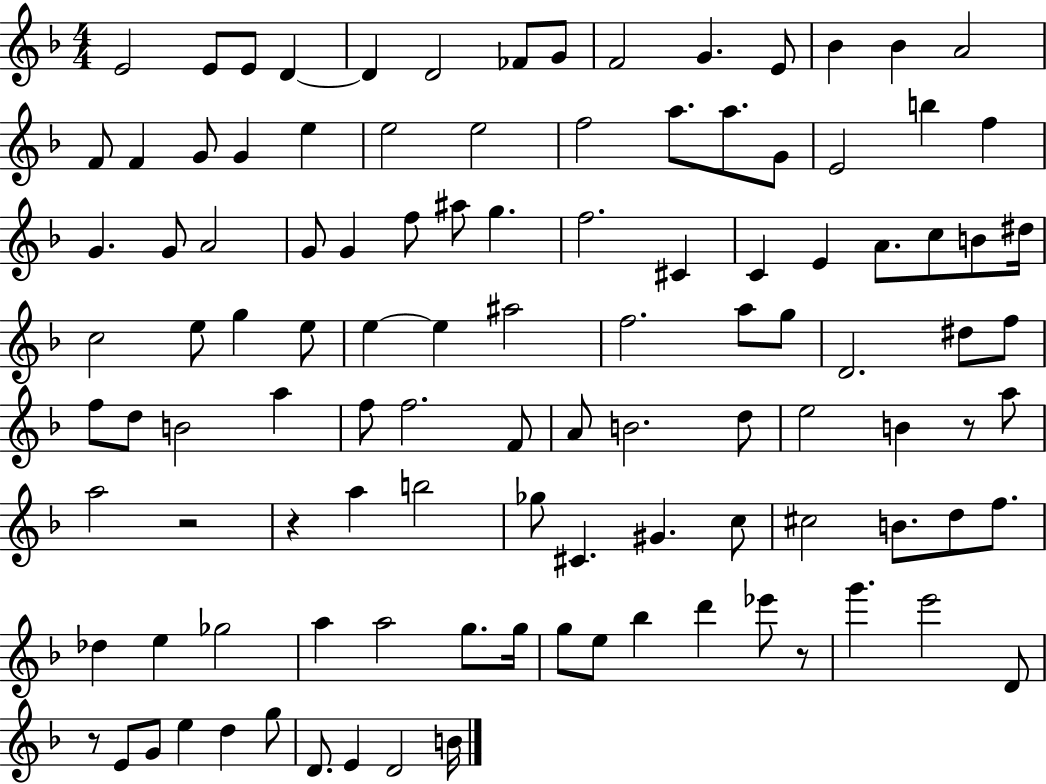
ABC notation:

X:1
T:
M:4/4
L:1/8
K:F
E4 E E D2- | D2 D4 _F G | F4 G3 E | B2 B2 A4 |
F F2 G G2 e2 | e4 e4 | f4 a3/2 a3/2 G | E4 =b2 f2 |
G3 G A4 | G G2 f ^a g3 | f6 ^C2 | C2 E2 A3/2 c =B ^d/2 |
c4 e g2 e | e2- e2 ^a4 | f6 a g | D6 ^d f |
f d =B4 a2 | f f6 F | A =B6 d | e4 =B2 z a |
a4 z4 | z2 a2 =b4 | _g ^C3 ^G3 =c | ^c4 =B3/2 d f3/2 |
_d2 e2 _g4 | a2 a4 g3/2 g/2 | g e b2 d'2 _e' z | g'3 e'4 D |
z E G e2 d2 g | D3/2 E2 D4 =B/2 |]